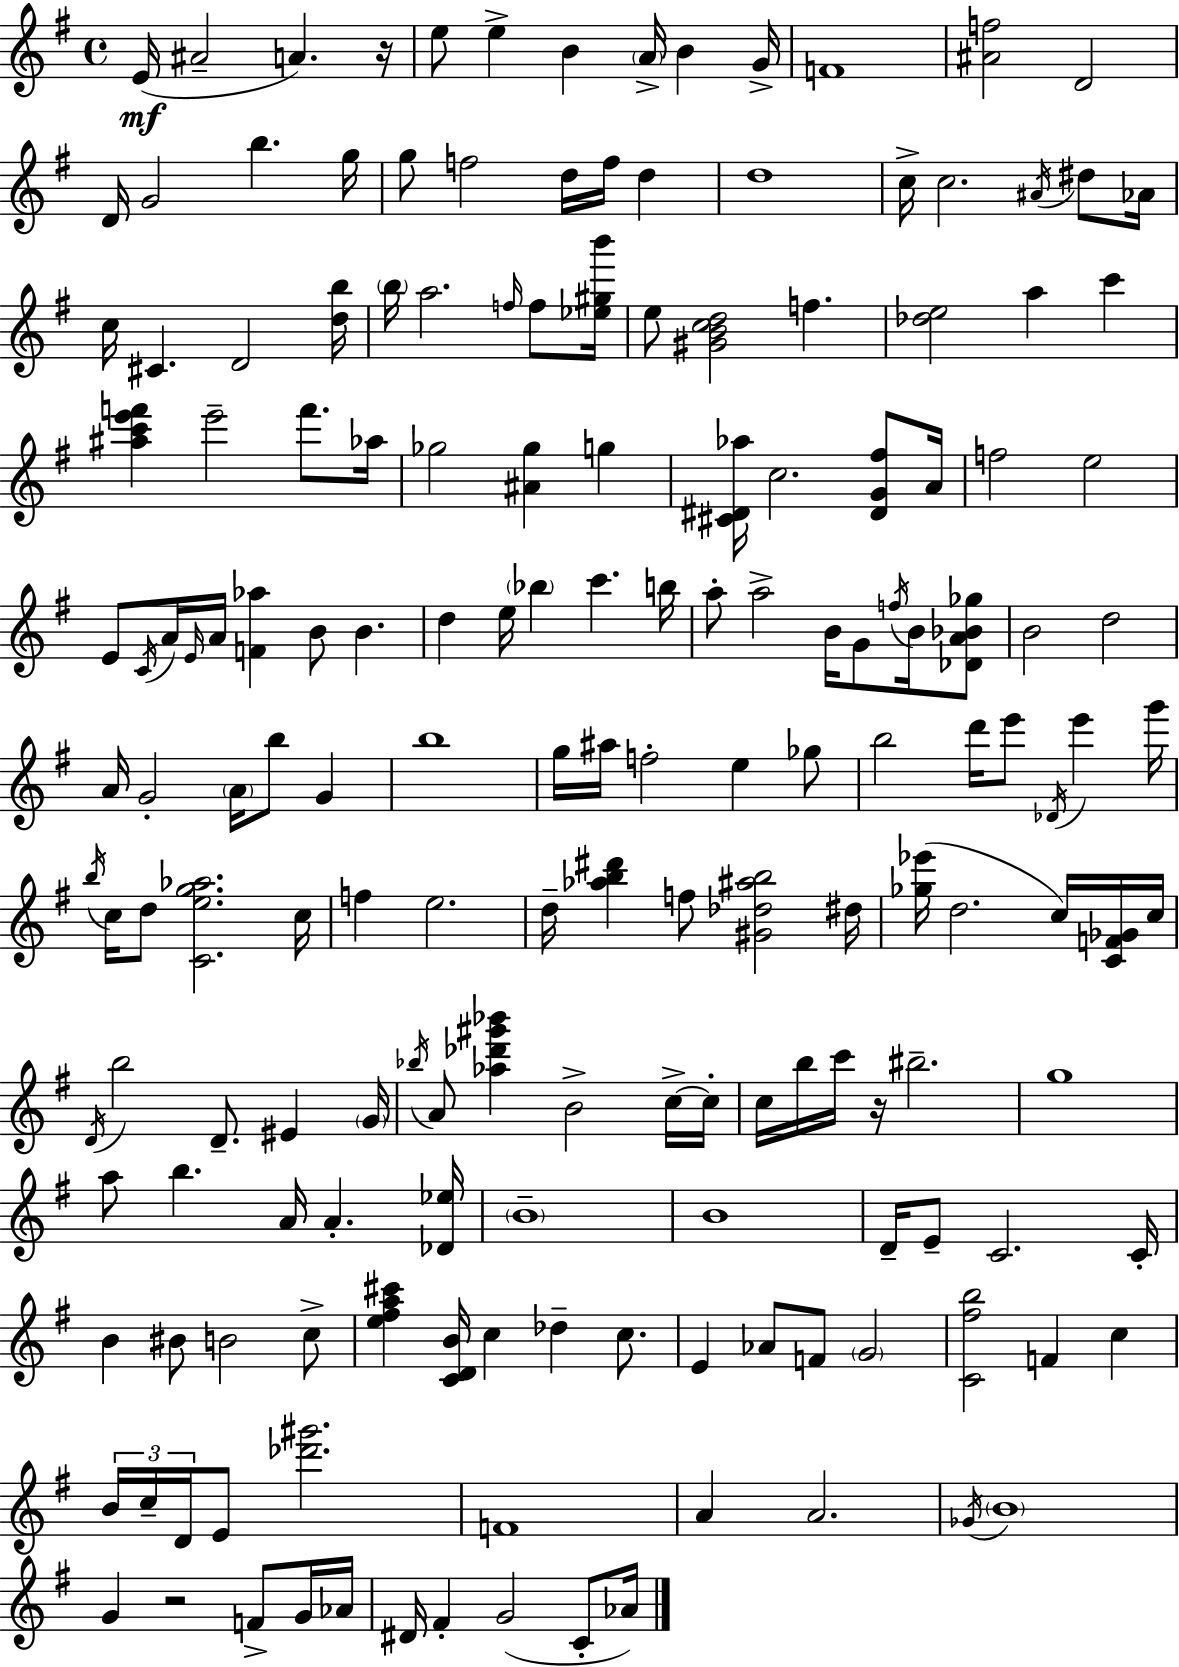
{
  \clef treble
  \time 4/4
  \defaultTimeSignature
  \key g \major
  e'16(\mf ais'2-- a'4.) r16 | e''8 e''4-> b'4 \parenthesize a'16-> b'4 g'16-> | f'1 | <ais' f''>2 d'2 | \break d'16 g'2 b''4. g''16 | g''8 f''2 d''16 f''16 d''4 | d''1 | c''16-> c''2. \acciaccatura { ais'16 } dis''8 aes'16 | \break c''16 cis'4. d'2 <d'' b''>16 | \parenthesize b''16 a''2. \grace { f''16 } f''8 <ees'' gis'' b'''>16 | e''8 <gis' b' c'' d''>2 f''4. | <des'' e''>2 a''4 c'''4 | \break <ais'' c''' e''' f'''>4 e'''2-- f'''8. aes''16 | ges''2 <ais' ges''>4 g''4 | <cis' dis' aes''>16 c''2. <dis' g' fis''>8 a'16 | f''2 e''2 | \break e'8 \acciaccatura { c'16 } a'16 \grace { e'16 } a'16 <f' aes''>4 b'8 b'4. | d''4 e''16 \parenthesize bes''4 c'''4. b''16 | a''8-. a''2-> b'16 g'8 \acciaccatura { f''16 } b'16 <des' a' bes' ges''>8 | b'2 d''2 | \break a'16 g'2-. \parenthesize a'16 b''8 g'4 | b''1 | g''16 ais''16 f''2-. e''4 ges''8 | b''2 d'''16 e'''8 \acciaccatura { des'16 } e'''4 g'''16 | \break \acciaccatura { b''16 } c''16 d''8 <c' e'' g'' aes''>2. c''16 | f''4 e''2. | d''16-- <aes'' b'' dis'''>4 f''8 <gis' des'' ais'' b''>2 dis''16 | <ges'' ees'''>16( d''2. c''16) <c' f' ges'>16 c''16 | \break \acciaccatura { d'16 } b''2 d'8.-- eis'4 \parenthesize g'16 | \acciaccatura { bes''16 } a'8 <aes'' des''' gis''' bes'''>4 b'2-> c''16->~ c''16-. | c''16 b''16 c'''16 r16 bis''2.-- | g''1 | \break a''8 b''4. a'16 a'4.-. <des' ees''>16 | \parenthesize b'1-- | b'1 | d'16-- e'8-- c'2. c'16-. | \break b'4 bis'8 b'2 c''8-> | <e'' fis'' a'' cis'''>4 <c' d' b'>16 c''4 des''4-- c''8. | e'4 aes'8 f'8 \parenthesize g'2 | <c' fis'' b''>2 f'4 c''4 | \break \tuplet 3/2 { b'16 c''16-- d'16 } e'8 <des''' gis'''>2. | f'1 | a'4 a'2. | \acciaccatura { ges'16 } \parenthesize b'1 | \break g'4 r2 f'8-> g'16 aes'16 | dis'16 fis'4-. g'2( c'8-. aes'16) | \bar "|."
}